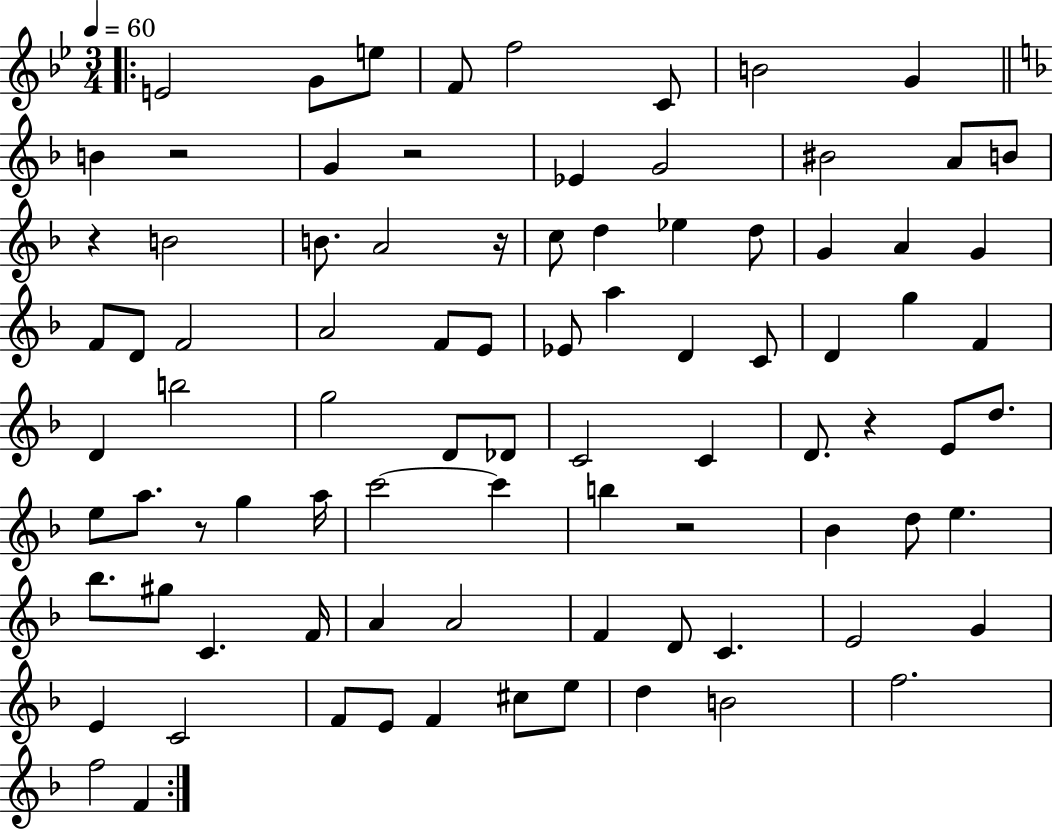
E4/h G4/e E5/e F4/e F5/h C4/e B4/h G4/q B4/q R/h G4/q R/h Eb4/q G4/h B#4/h A4/e B4/e R/q B4/h B4/e. A4/h R/s C5/e D5/q Eb5/q D5/e G4/q A4/q G4/q F4/e D4/e F4/h A4/h F4/e E4/e Eb4/e A5/q D4/q C4/e D4/q G5/q F4/q D4/q B5/h G5/h D4/e Db4/e C4/h C4/q D4/e. R/q E4/e D5/e. E5/e A5/e. R/e G5/q A5/s C6/h C6/q B5/q R/h Bb4/q D5/e E5/q. Bb5/e. G#5/e C4/q. F4/s A4/q A4/h F4/q D4/e C4/q. E4/h G4/q E4/q C4/h F4/e E4/e F4/q C#5/e E5/e D5/q B4/h F5/h. F5/h F4/q